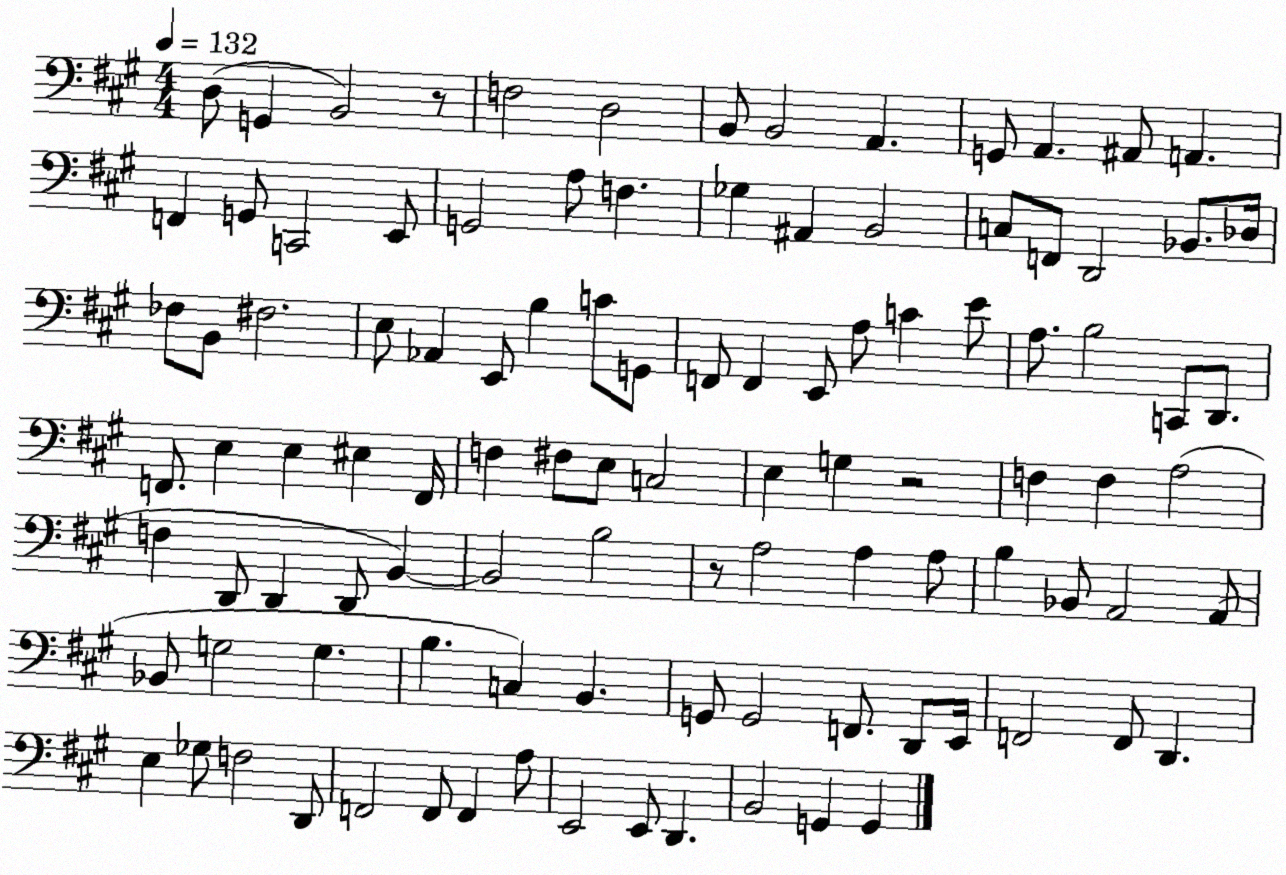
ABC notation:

X:1
T:
M:4/4
L:1/8
Q:1/4=132
K:A clef=bass
(D, =G,,2 B,,4) z | =F,4 D,4 | B,, B,,4 A,,3 | =G,, A,,3 ^A,, =A,,3 |
=F,,2 =G,, =C,,4 E,, | =G,,4 A, =F,3 | _G,2 ^A,,2 B,,4 | =C, =F,, D,,4 _B,,3/2 _D,/2 |
_F, B,, ^F,6 | E, _A,,2 E,, B,2 =C =G,, | =F,, =F,,2 E,, A, =C2 E | A,3/2 B,4 =C,, D,,3/2 |
=F,,3/2 E,2 E,2 ^E,2 =F,,/2 | =F,2 ^F, E, =C,4 | E,2 =G,2 z4 | =F,2 =F,2 (A,4 |
=F,2 D,, D,,2 D,, B,,2-) | B,,4 B,4 | z A,4 A,2 A, | B,2 _B,, A,,4 (A,, |
_B,, =G,4 =G,3 | B,3 =C,2) B,,3 | =G,, =G,,4 =F,,3/2 D,, E,,/2 | =F,,4 =F,, D,,3 |
E,2 _G, =F,4 D,, | =F,,4 =F,, =F,,2 A, | E,,4 E,, D,,3 | B,,4 =G,,2 =G,,2 |]